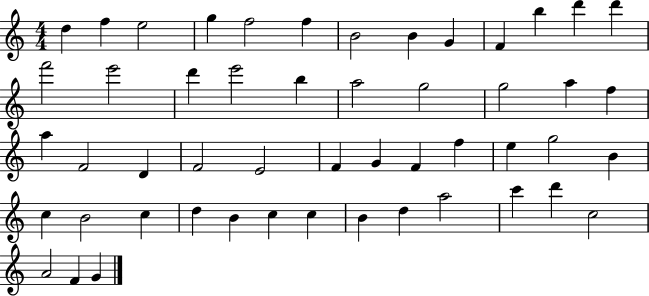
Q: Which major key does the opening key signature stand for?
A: C major